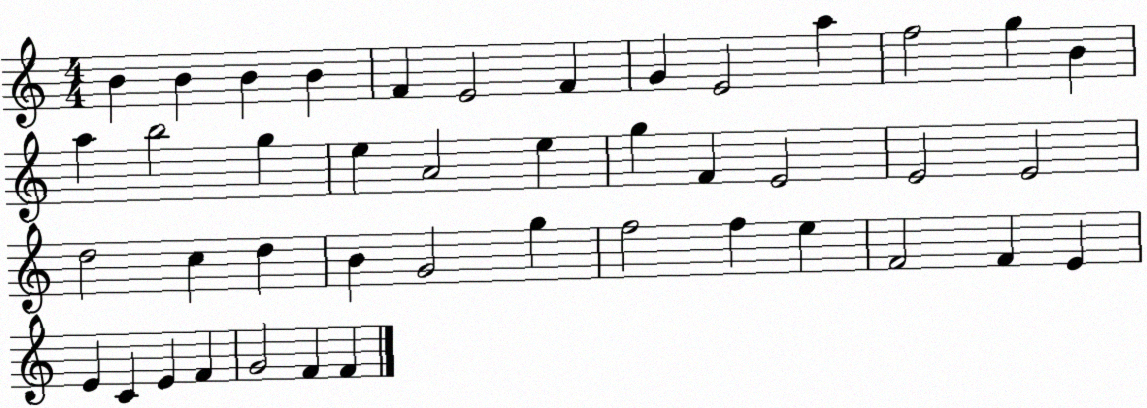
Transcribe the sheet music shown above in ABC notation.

X:1
T:
M:4/4
L:1/8
K:C
B2 B2 B2 B2 | F2 E4 F2 | G2 E4 a2 | f4 g2 B2 |
a2 b4 g2 | e2 A4 e2 | g2 F2 E4 | E4 E4 |
d4 c2 d2 | B2 G4 g2 | f4 f2 e2 | F4 F2 E2 |
E2 C2 E2 F2 | G4 F2 F2 |]